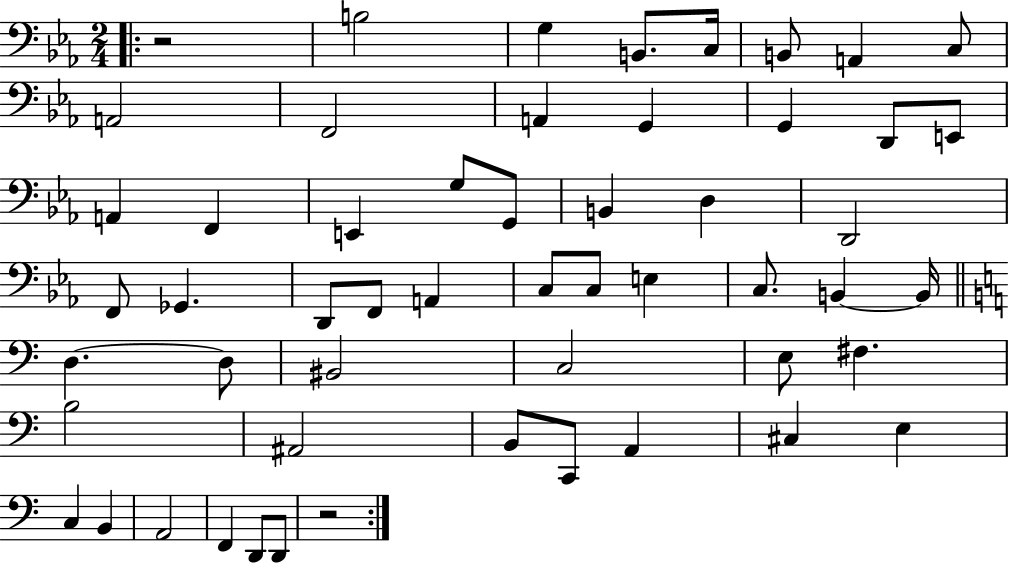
{
  \clef bass
  \numericTimeSignature
  \time 2/4
  \key ees \major
  \repeat volta 2 { \bar ".|:" r2 | b2 | g4 b,8. c16 | b,8 a,4 c8 | \break a,2 | f,2 | a,4 g,4 | g,4 d,8 e,8 | \break a,4 f,4 | e,4 g8 g,8 | b,4 d4 | d,2 | \break f,8 ges,4. | d,8 f,8 a,4 | c8 c8 e4 | c8. b,4~ b,16 | \break \bar "||" \break \key c \major d4.~ d8 | bis,2 | c2 | e8 fis4. | \break b2 | ais,2 | b,8 c,8 a,4 | cis4 e4 | \break c4 b,4 | a,2 | f,4 d,8 d,8 | r2 | \break }
}